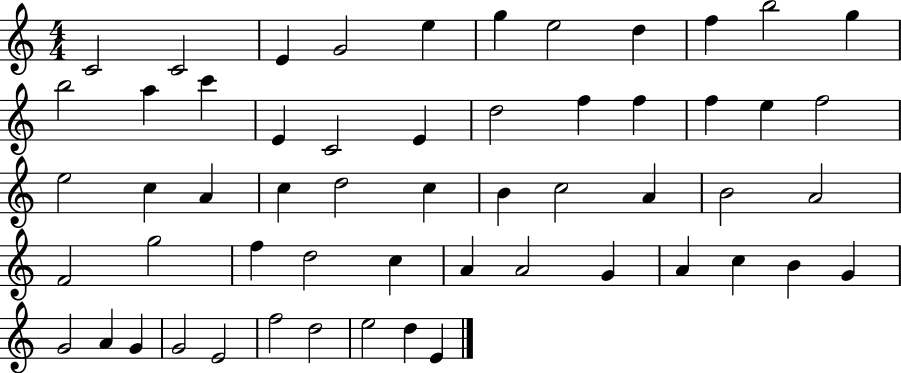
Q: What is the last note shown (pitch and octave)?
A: E4